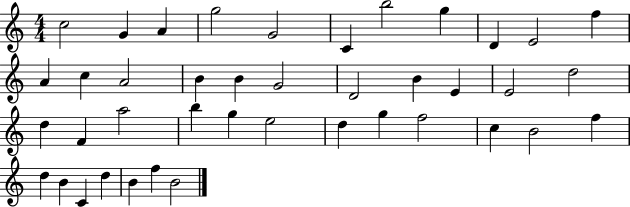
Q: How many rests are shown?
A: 0